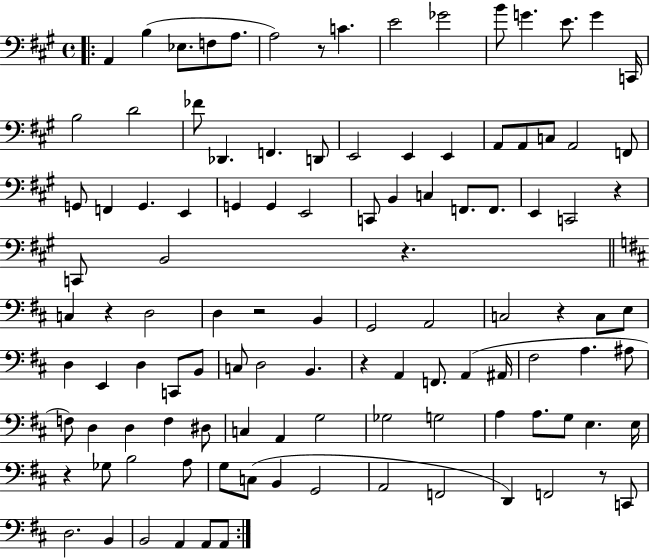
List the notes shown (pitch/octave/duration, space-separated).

A2/q B3/q Eb3/e. F3/e A3/e. A3/h R/e C4/q. E4/h Gb4/h B4/e G4/q. E4/e. G4/q C2/s B3/h D4/h Fb4/e Db2/q. F2/q. D2/e E2/h E2/q E2/q A2/e A2/e C3/e A2/h F2/e G2/e F2/q G2/q. E2/q G2/q G2/q E2/h C2/e B2/q C3/q F2/e. F2/e. E2/q C2/h R/q C2/e B2/h R/q. C3/q R/q D3/h D3/q R/h B2/q G2/h A2/h C3/h R/q C3/e E3/e D3/q E2/q D3/q C2/e B2/e C3/e D3/h B2/q. R/q A2/q F2/e. A2/q A#2/s F#3/h A3/q. A#3/e F3/e D3/q D3/q F3/q D#3/e C3/q A2/q G3/h Gb3/h G3/h A3/q A3/e. G3/e E3/q. E3/s R/q Gb3/e B3/h A3/e G3/e C3/e B2/q G2/h A2/h F2/h D2/q F2/h R/e C2/e D3/h. B2/q B2/h A2/q A2/e A2/e